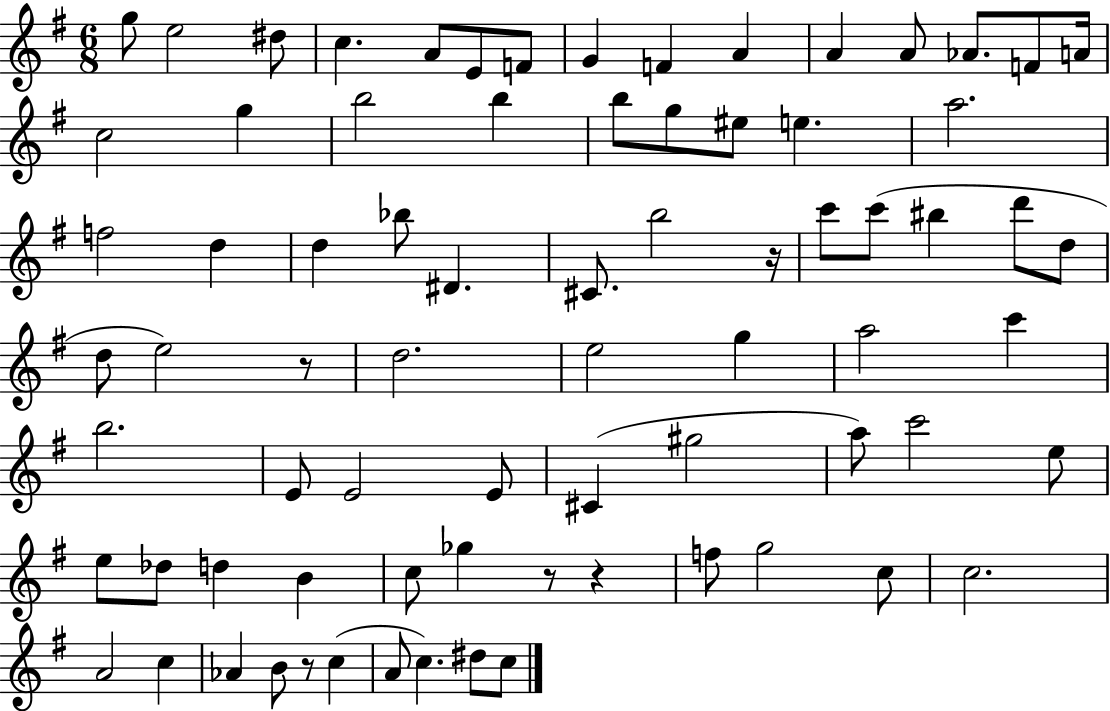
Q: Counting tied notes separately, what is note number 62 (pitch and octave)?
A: C5